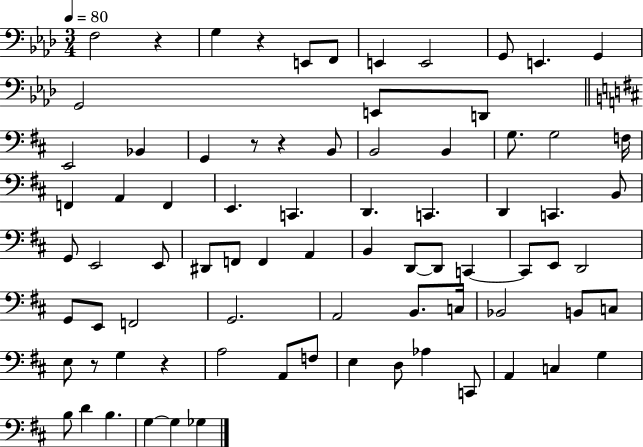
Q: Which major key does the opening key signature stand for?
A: Ab major